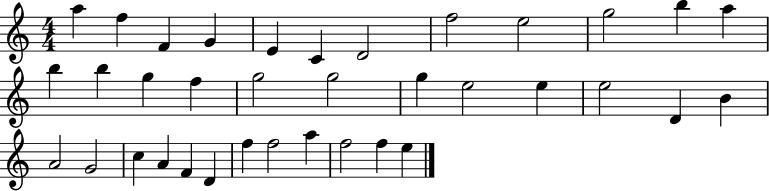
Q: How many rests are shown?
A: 0